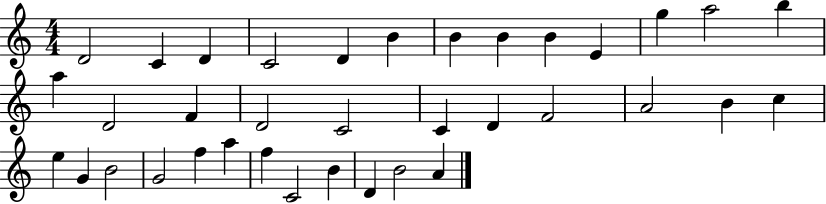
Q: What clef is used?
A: treble